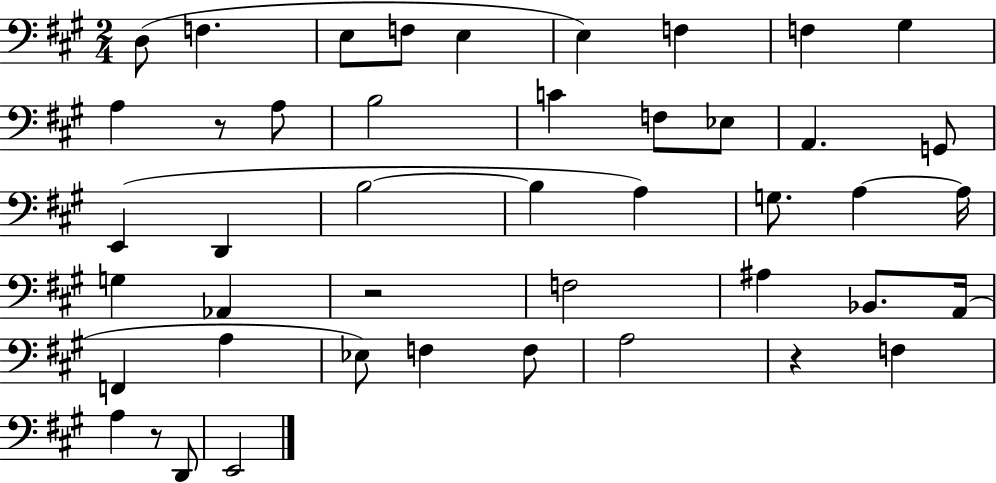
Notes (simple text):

D3/e F3/q. E3/e F3/e E3/q E3/q F3/q F3/q G#3/q A3/q R/e A3/e B3/h C4/q F3/e Eb3/e A2/q. G2/e E2/q D2/q B3/h B3/q A3/q G3/e. A3/q A3/s G3/q Ab2/q R/h F3/h A#3/q Bb2/e. A2/s F2/q A3/q Eb3/e F3/q F3/e A3/h R/q F3/q A3/q R/e D2/e E2/h